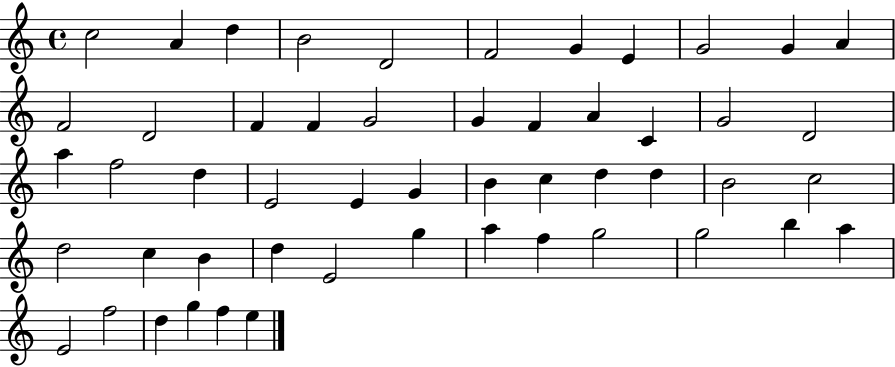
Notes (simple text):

C5/h A4/q D5/q B4/h D4/h F4/h G4/q E4/q G4/h G4/q A4/q F4/h D4/h F4/q F4/q G4/h G4/q F4/q A4/q C4/q G4/h D4/h A5/q F5/h D5/q E4/h E4/q G4/q B4/q C5/q D5/q D5/q B4/h C5/h D5/h C5/q B4/q D5/q E4/h G5/q A5/q F5/q G5/h G5/h B5/q A5/q E4/h F5/h D5/q G5/q F5/q E5/q